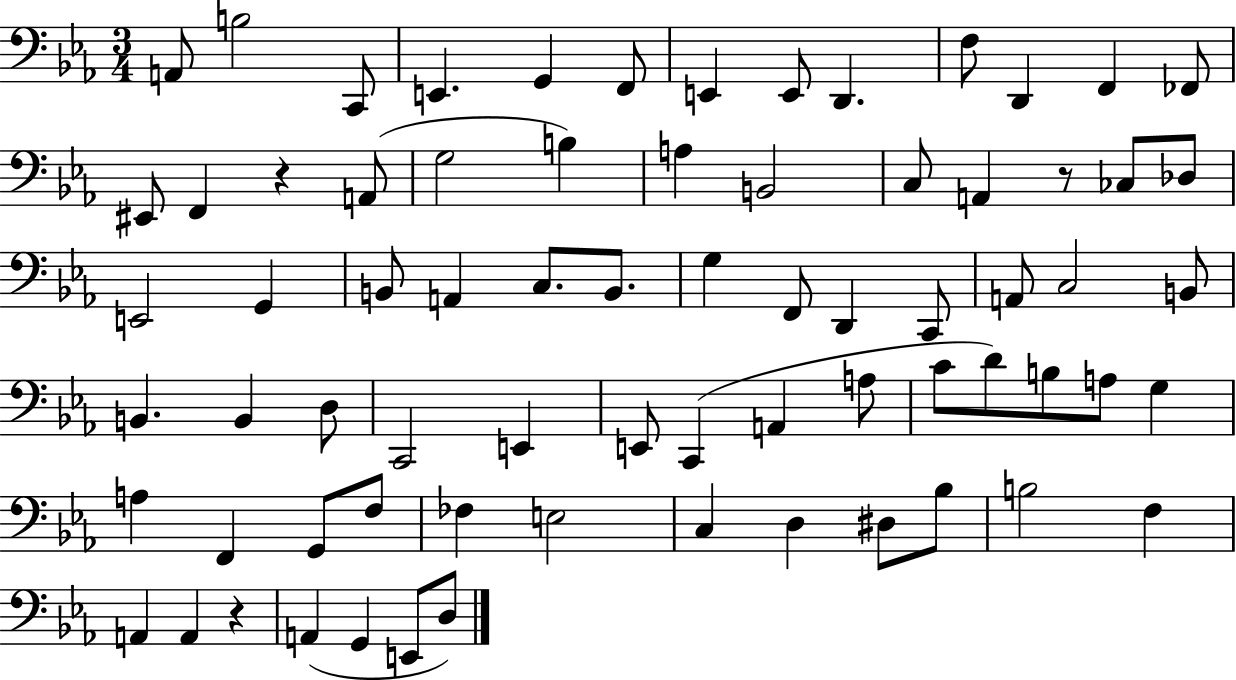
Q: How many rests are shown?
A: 3